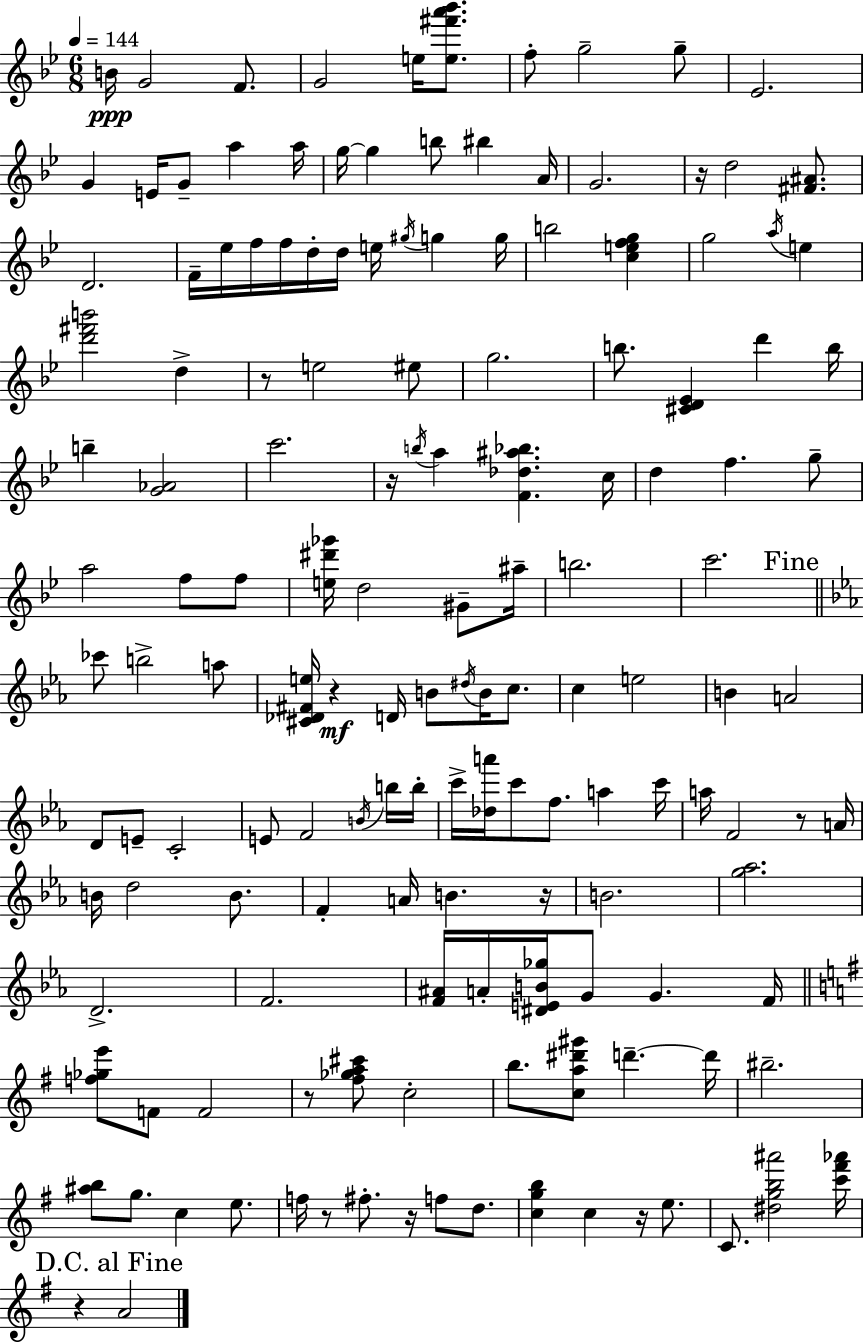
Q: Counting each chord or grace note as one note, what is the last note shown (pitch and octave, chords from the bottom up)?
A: A4